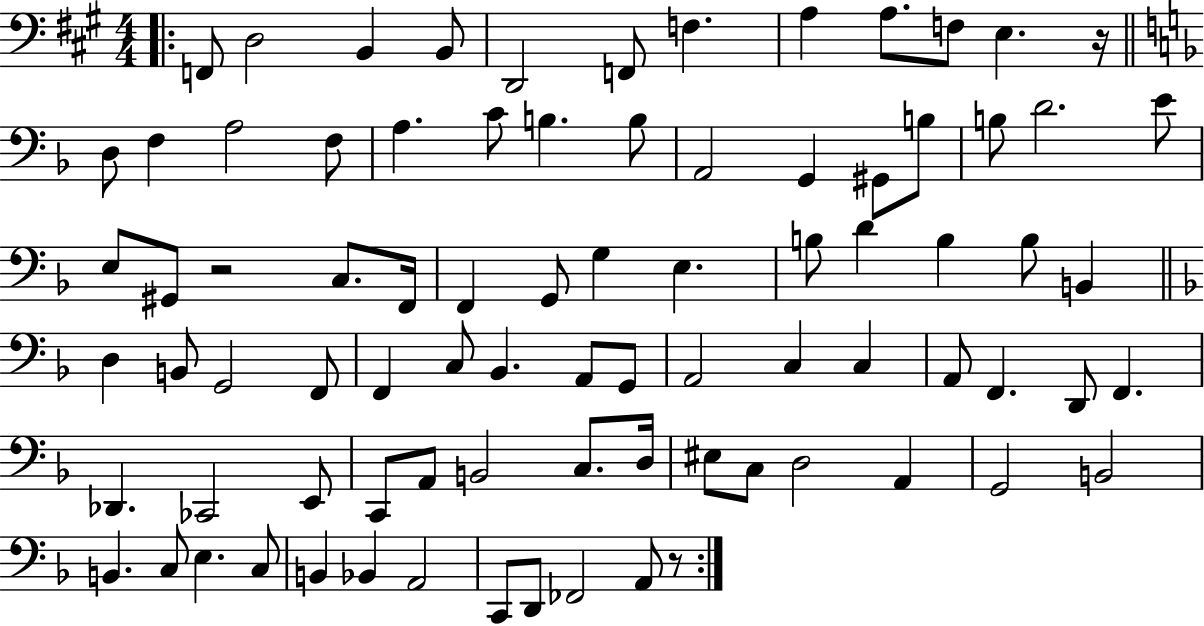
F2/e D3/h B2/q B2/e D2/h F2/e F3/q. A3/q A3/e. F3/e E3/q. R/s D3/e F3/q A3/h F3/e A3/q. C4/e B3/q. B3/e A2/h G2/q G#2/e B3/e B3/e D4/h. E4/e E3/e G#2/e R/h C3/e. F2/s F2/q G2/e G3/q E3/q. B3/e D4/q B3/q B3/e B2/q D3/q B2/e G2/h F2/e F2/q C3/e Bb2/q. A2/e G2/e A2/h C3/q C3/q A2/e F2/q. D2/e F2/q. Db2/q. Cb2/h E2/e C2/e A2/e B2/h C3/e. D3/s E#3/e C3/e D3/h A2/q G2/h B2/h B2/q. C3/e E3/q. C3/e B2/q Bb2/q A2/h C2/e D2/e Fb2/h A2/e R/e